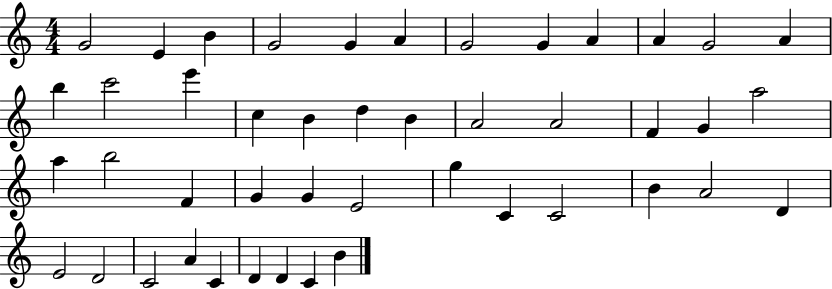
G4/h E4/q B4/q G4/h G4/q A4/q G4/h G4/q A4/q A4/q G4/h A4/q B5/q C6/h E6/q C5/q B4/q D5/q B4/q A4/h A4/h F4/q G4/q A5/h A5/q B5/h F4/q G4/q G4/q E4/h G5/q C4/q C4/h B4/q A4/h D4/q E4/h D4/h C4/h A4/q C4/q D4/q D4/q C4/q B4/q